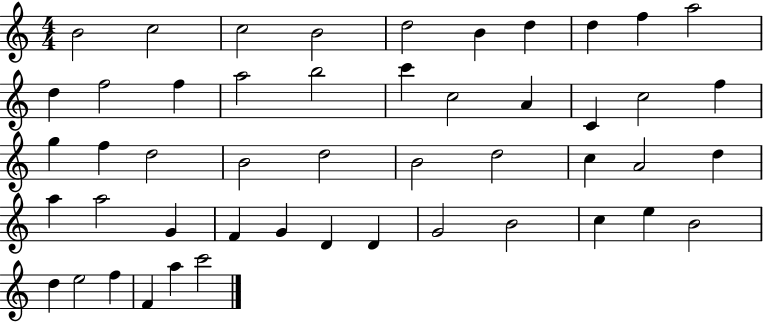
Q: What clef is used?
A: treble